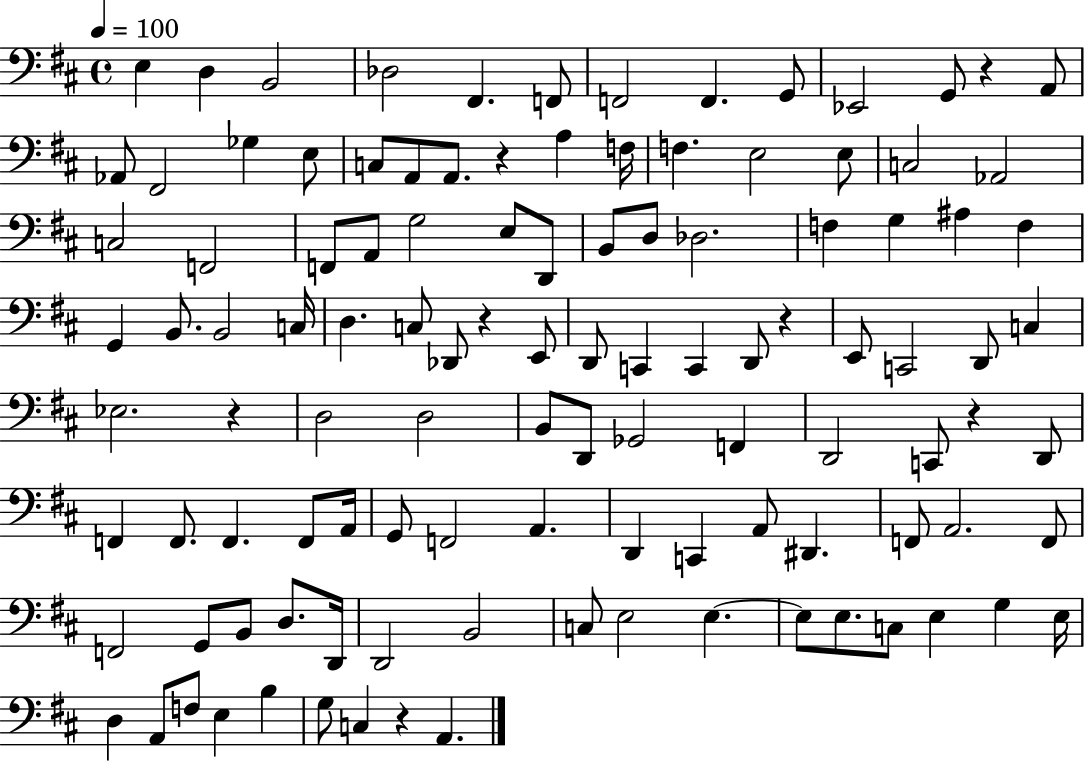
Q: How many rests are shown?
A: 7